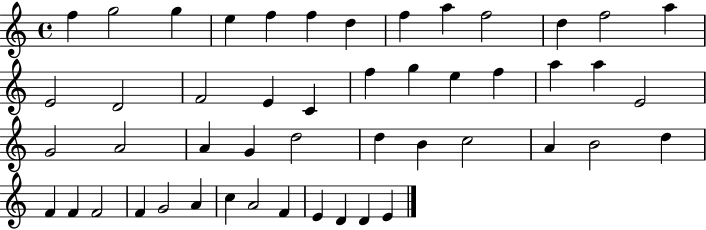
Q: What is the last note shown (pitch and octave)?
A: E4